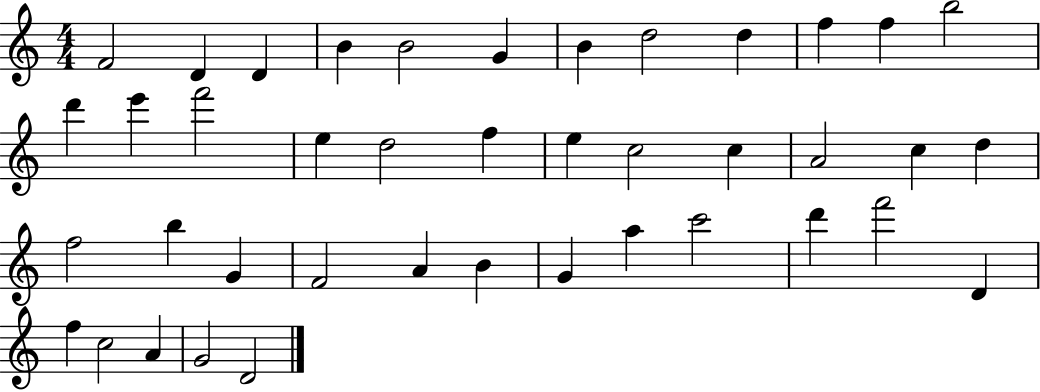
X:1
T:
M:4/4
L:1/8
K:C
F4 D2 D2 | B2 B4 G2 | B2 d4 d2 | f2 f2 b4 |
d'2 e'2 f'4 | e2 d4 f2 | e2 c4 c2 | A4 c2 d2 |
f4 b2 G2 | F4 A2 B2 | G2 a2 c'4 | d'2 f'4 D2 |
f2 c4 A2 | G4 D4 |]